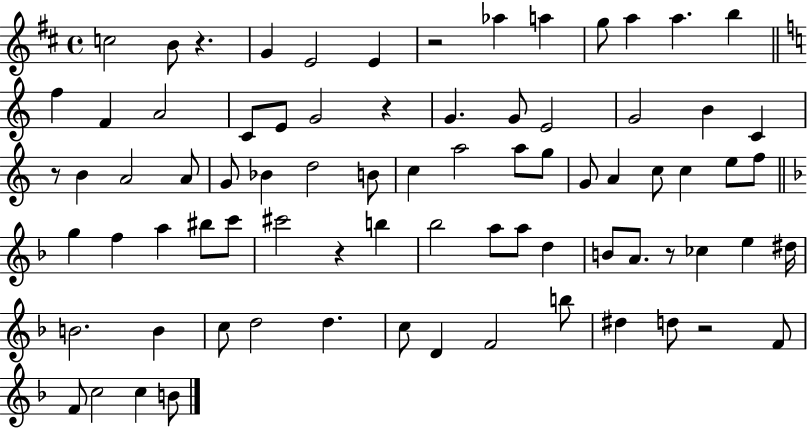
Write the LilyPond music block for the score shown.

{
  \clef treble
  \time 4/4
  \defaultTimeSignature
  \key d \major
  c''2 b'8 r4. | g'4 e'2 e'4 | r2 aes''4 a''4 | g''8 a''4 a''4. b''4 | \break \bar "||" \break \key c \major f''4 f'4 a'2 | c'8 e'8 g'2 r4 | g'4. g'8 e'2 | g'2 b'4 c'4 | \break r8 b'4 a'2 a'8 | g'8 bes'4 d''2 b'8 | c''4 a''2 a''8 g''8 | g'8 a'4 c''8 c''4 e''8 f''8 | \break \bar "||" \break \key d \minor g''4 f''4 a''4 bis''8 c'''8 | cis'''2 r4 b''4 | bes''2 a''8 a''8 d''4 | b'8 a'8. r8 ces''4 e''4 dis''16 | \break b'2. b'4 | c''8 d''2 d''4. | c''8 d'4 f'2 b''8 | dis''4 d''8 r2 f'8 | \break f'8 c''2 c''4 b'8 | \bar "|."
}